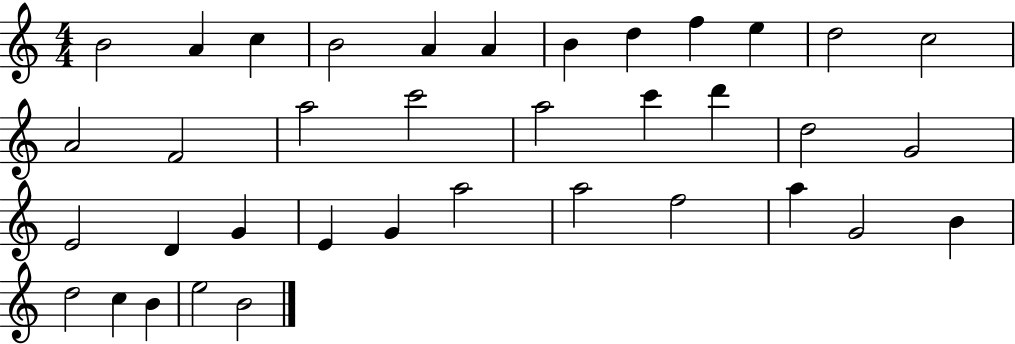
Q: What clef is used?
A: treble